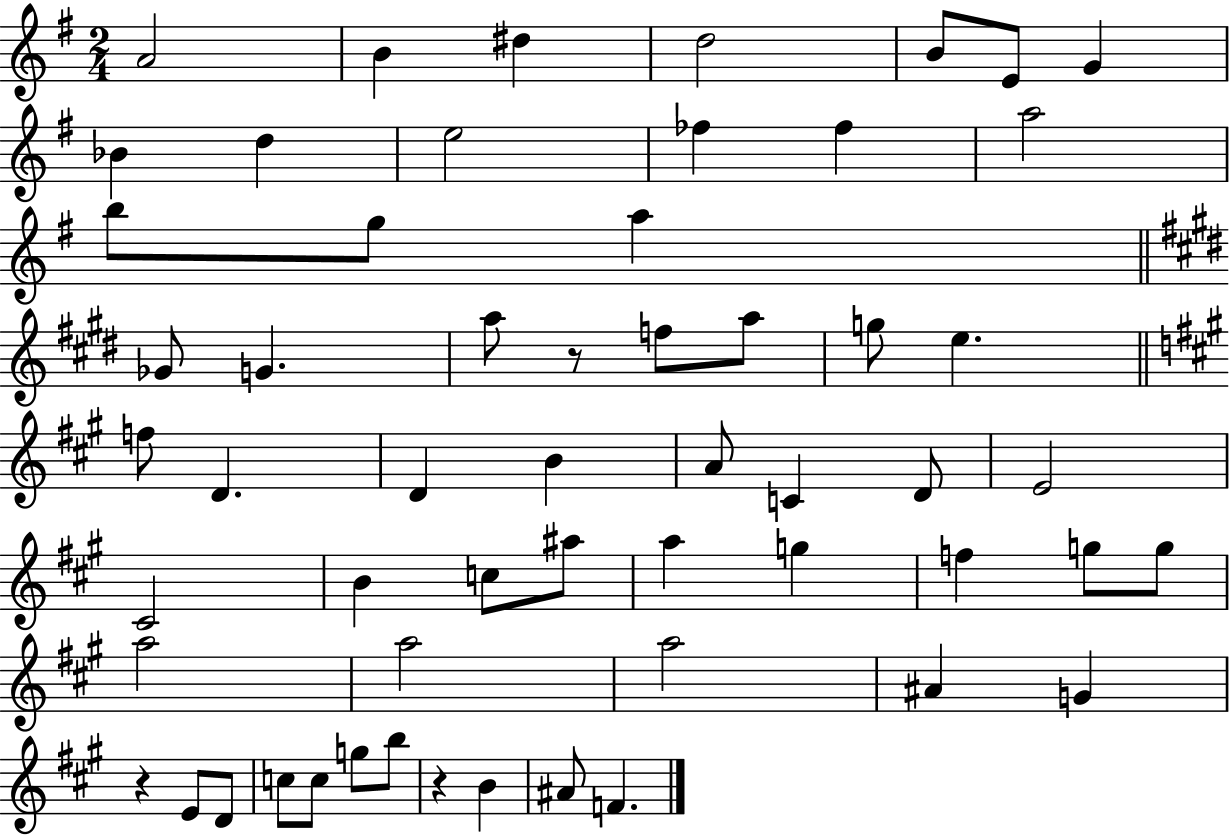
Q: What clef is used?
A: treble